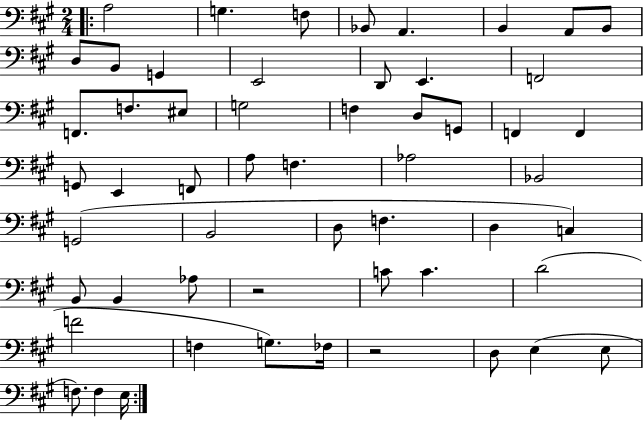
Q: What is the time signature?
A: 2/4